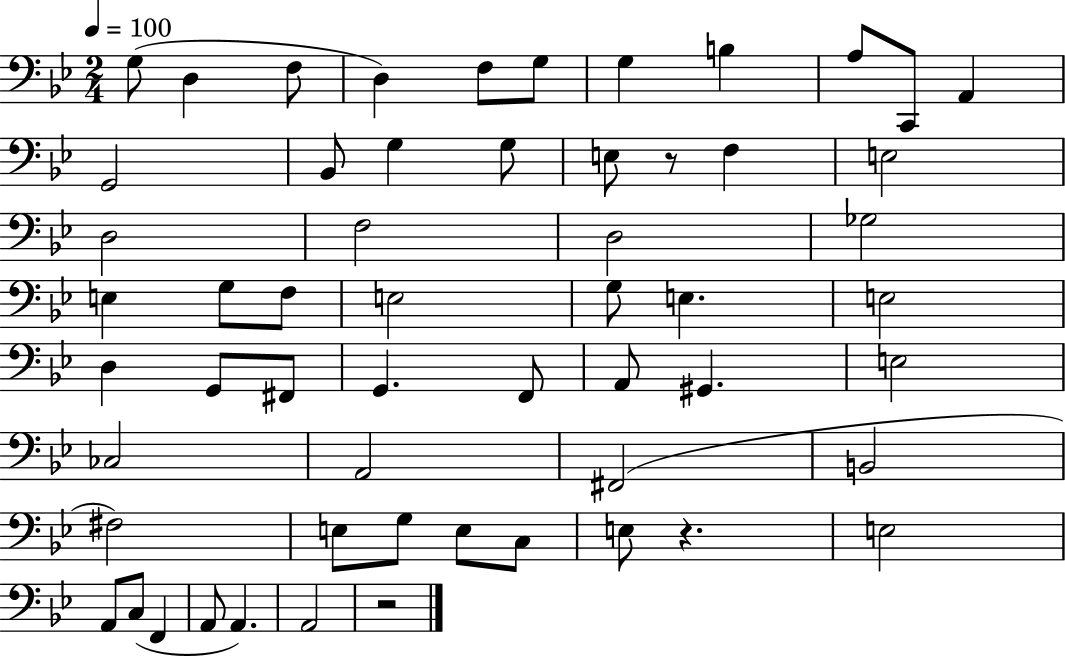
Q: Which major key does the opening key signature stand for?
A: Bb major